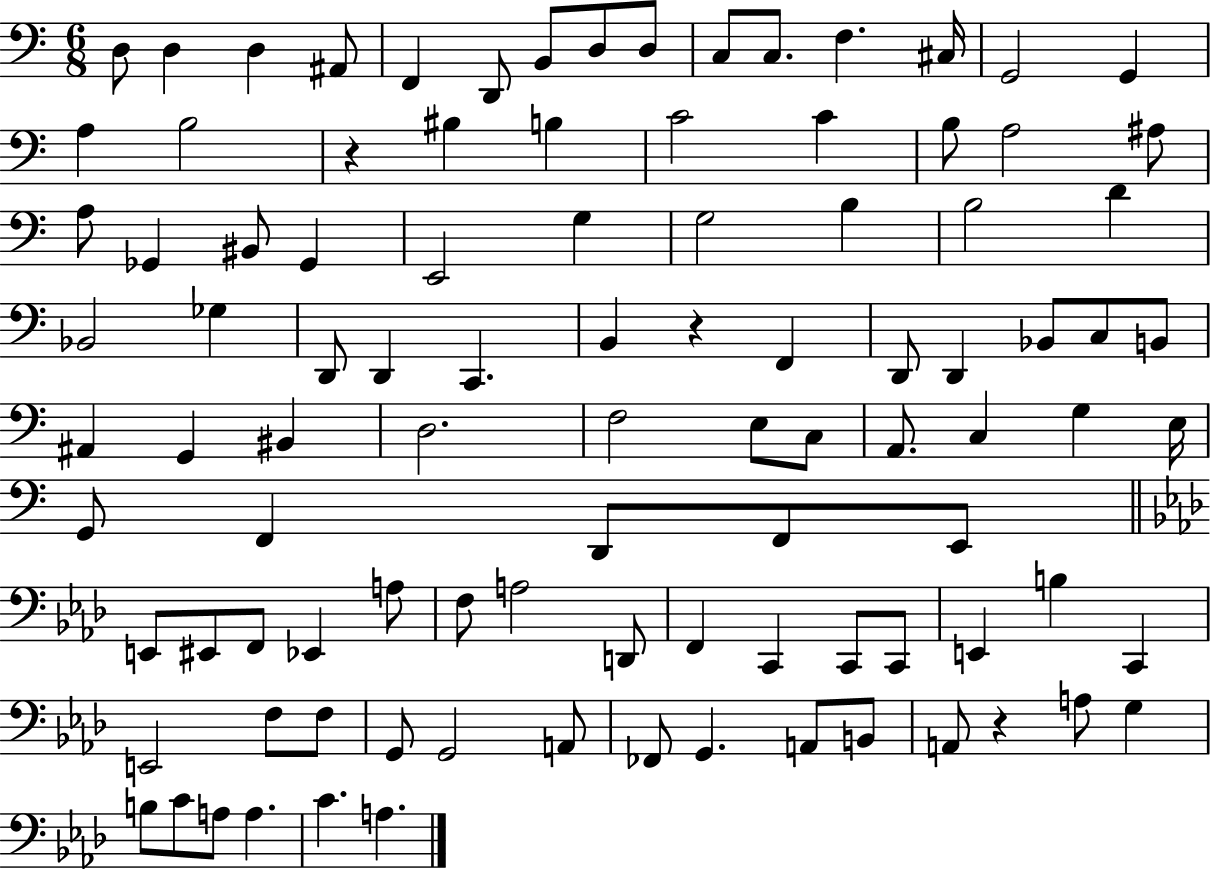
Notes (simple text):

D3/e D3/q D3/q A#2/e F2/q D2/e B2/e D3/e D3/e C3/e C3/e. F3/q. C#3/s G2/h G2/q A3/q B3/h R/q B#3/q B3/q C4/h C4/q B3/e A3/h A#3/e A3/e Gb2/q B#2/e Gb2/q E2/h G3/q G3/h B3/q B3/h D4/q Bb2/h Gb3/q D2/e D2/q C2/q. B2/q R/q F2/q D2/e D2/q Bb2/e C3/e B2/e A#2/q G2/q B#2/q D3/h. F3/h E3/e C3/e A2/e. C3/q G3/q E3/s G2/e F2/q D2/e F2/e E2/e E2/e E#2/e F2/e Eb2/q A3/e F3/e A3/h D2/e F2/q C2/q C2/e C2/e E2/q B3/q C2/q E2/h F3/e F3/e G2/e G2/h A2/e Fb2/e G2/q. A2/e B2/e A2/e R/q A3/e G3/q B3/e C4/e A3/e A3/q. C4/q. A3/q.